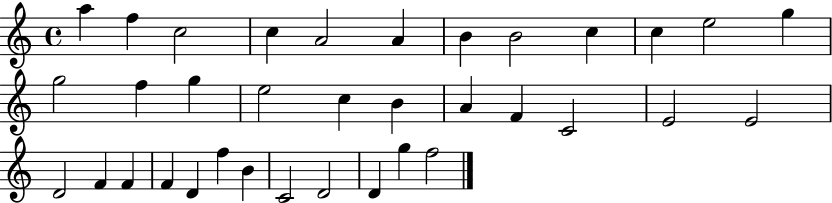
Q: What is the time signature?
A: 4/4